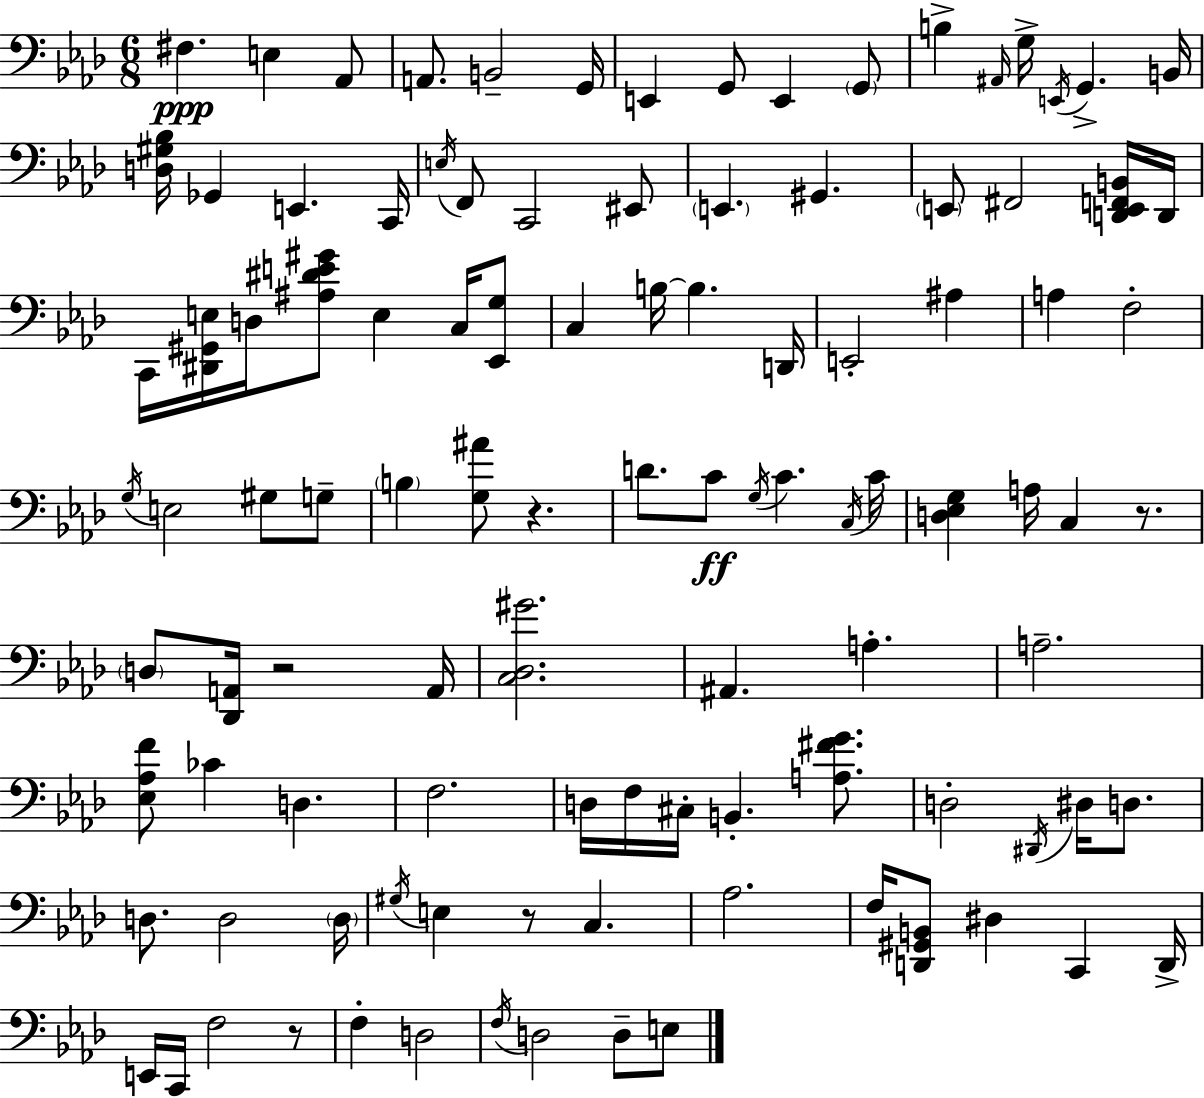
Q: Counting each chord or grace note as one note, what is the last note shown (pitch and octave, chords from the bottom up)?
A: E3